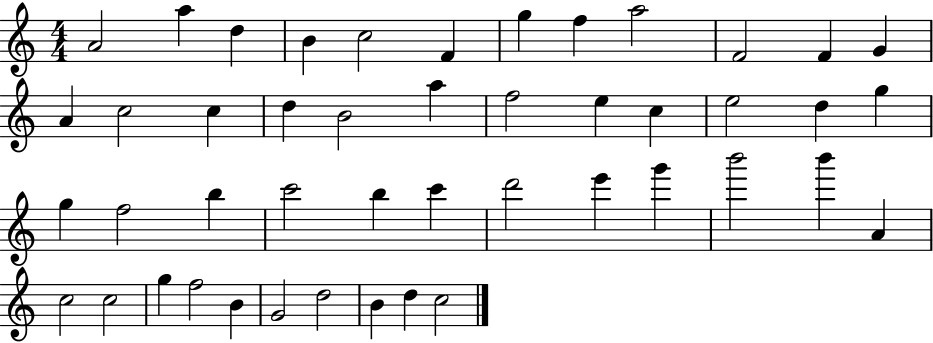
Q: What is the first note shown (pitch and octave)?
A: A4